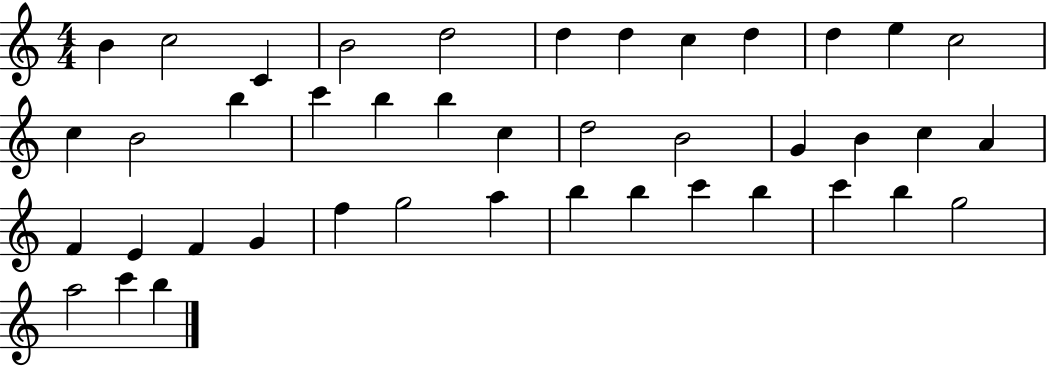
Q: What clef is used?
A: treble